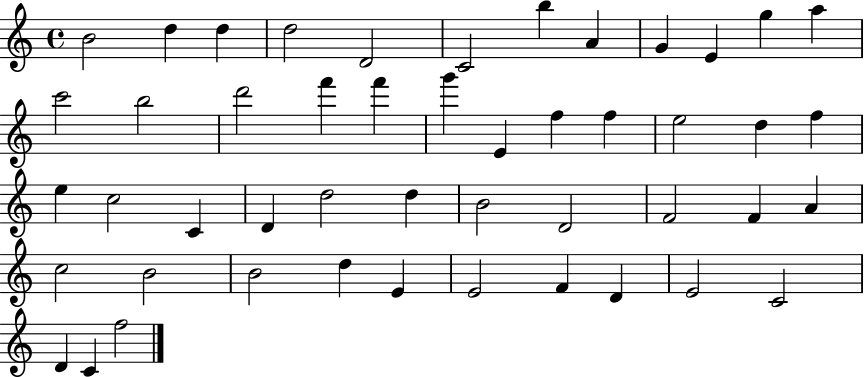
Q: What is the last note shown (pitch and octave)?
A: F5